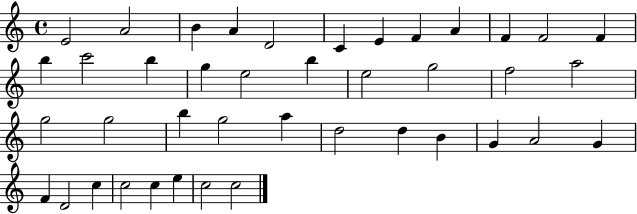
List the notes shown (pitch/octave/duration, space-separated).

E4/h A4/h B4/q A4/q D4/h C4/q E4/q F4/q A4/q F4/q F4/h F4/q B5/q C6/h B5/q G5/q E5/h B5/q E5/h G5/h F5/h A5/h G5/h G5/h B5/q G5/h A5/q D5/h D5/q B4/q G4/q A4/h G4/q F4/q D4/h C5/q C5/h C5/q E5/q C5/h C5/h